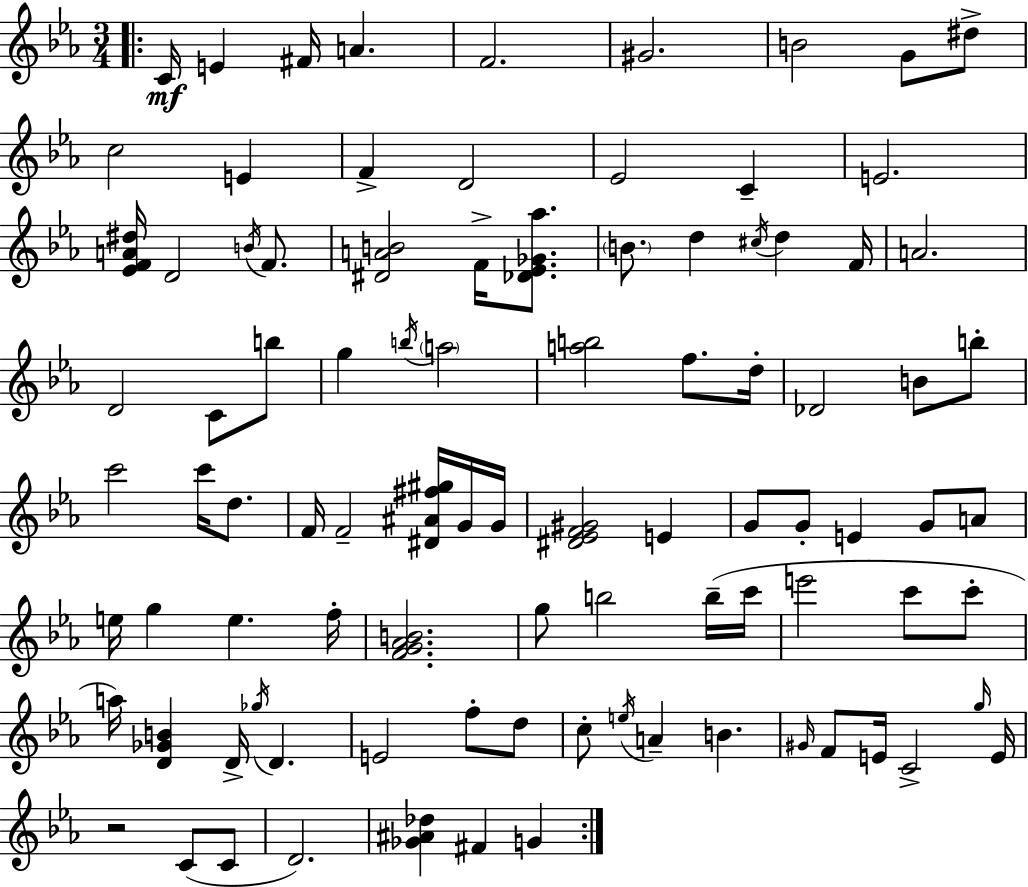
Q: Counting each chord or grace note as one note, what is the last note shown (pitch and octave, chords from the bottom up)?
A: G4